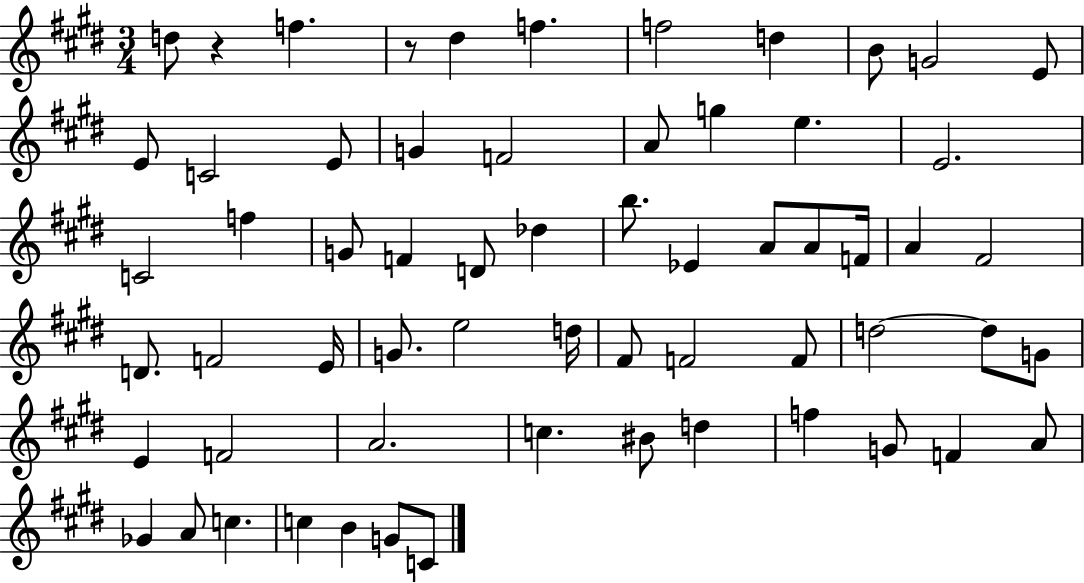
D5/e R/q F5/q. R/e D#5/q F5/q. F5/h D5/q B4/e G4/h E4/e E4/e C4/h E4/e G4/q F4/h A4/e G5/q E5/q. E4/h. C4/h F5/q G4/e F4/q D4/e Db5/q B5/e. Eb4/q A4/e A4/e F4/s A4/q F#4/h D4/e. F4/h E4/s G4/e. E5/h D5/s F#4/e F4/h F4/e D5/h D5/e G4/e E4/q F4/h A4/h. C5/q. B#4/e D5/q F5/q G4/e F4/q A4/e Gb4/q A4/e C5/q. C5/q B4/q G4/e C4/e